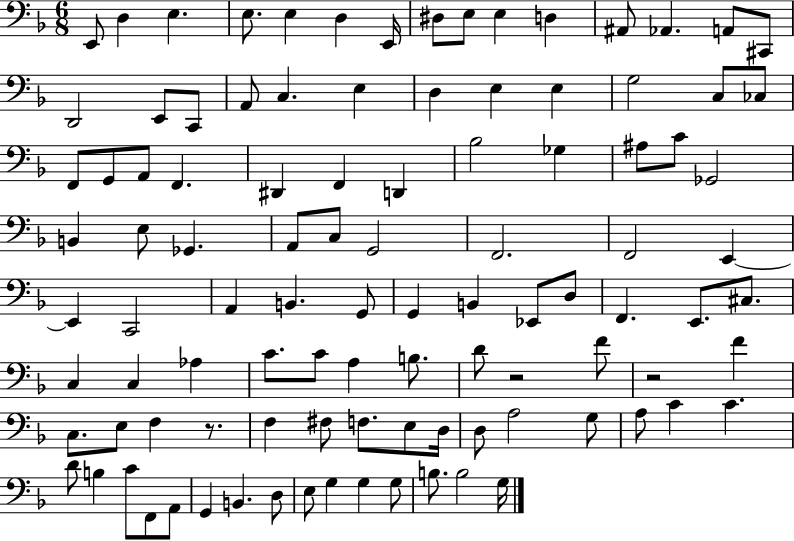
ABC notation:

X:1
T:
M:6/8
L:1/8
K:F clef=bass
E,, D,2 E,3 | E,3/2 E,2 D,2 E,,/2 | ^D, E, E,2 =D,2 | ^A,, _A,,3 =A,, ^C,, |
D,,4 E,, C,, | A,, C,3 E,2 | D,2 E,2 E,2 | G,4 C, _C, |
F,, G,, A,, F,,3 | ^D,,2 F,,2 =D,,2 | B,4 _G,2 | ^A, C _G,,4 |
=B,,2 E, _G,,3 | A,, C, G,,4 | F,,6 | F,,4 E,,2- |
E,,2 C,,4 | A,,2 =B,,3 G,, | G,,2 =B,,2 _E,, D, | F,,3 E,,3/2 ^C,3/2 |
C,2 C,2 _A,2 | C3/2 C A,2 =B,3/2 | D z4 F | z4 F2 |
C,3/2 E, F,2 z3/2 | F,2 ^F, =F,3/2 E, D,/2 | D, A,4 G, | A, C2 C3 |
D =B,2 C F,, A,, | G,,2 =B,,3 D, | E, G,2 G,2 G, | =B,3/2 =B,4 G,/2 |]